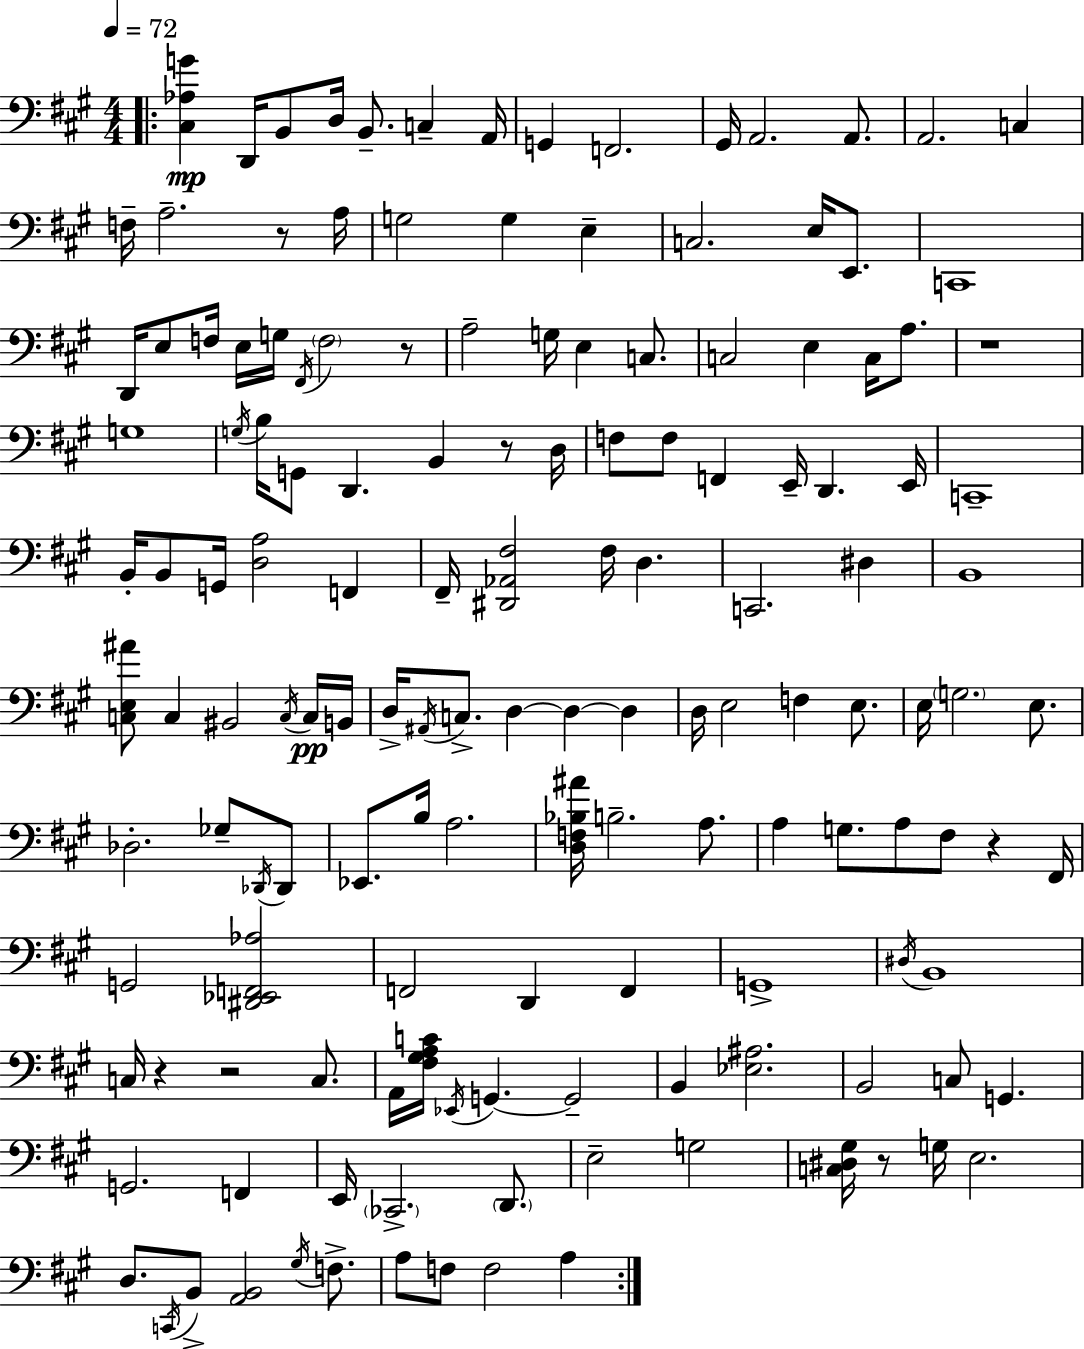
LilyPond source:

{
  \clef bass
  \numericTimeSignature
  \time 4/4
  \key a \major
  \tempo 4 = 72
  \repeat volta 2 { \bar ".|:" <cis aes g'>4\mp d,16 b,8 d16 b,8.-- c4-- a,16 | g,4 f,2. | gis,16 a,2. a,8. | a,2. c4 | \break f16-- a2.-- r8 a16 | g2 g4 e4-- | c2. e16 e,8. | c,1 | \break d,16 e8 f16 e16 g16 \acciaccatura { fis,16 } \parenthesize f2 r8 | a2-- g16 e4 c8. | c2 e4 c16 a8. | r1 | \break g1 | \acciaccatura { g16 } b16 g,8 d,4. b,4 r8 d16 | f8 f8 f,4 e,16-- d,4. e,16 | c,1-- | \break b,16-. b,8 g,16 <d a>2 f,4 | fis,16-- <dis, aes, fis>2 fis16 d4. | c,2. dis4 | b,1 | \break <c e ais'>8 c4 bis,2 \acciaccatura { c16 } c16\pp b,16 | d16-> \acciaccatura { ais,16 } c8.-> d4~ d4~ d4 | d16 e2 f4 e8. | e16 \parenthesize g2. e8. | \break des2.-. ges8-- \acciaccatura { des,16 } des,8 | ees,8. b16 a2. | <d f bes ais'>16 b2.-- a8. | a4 g8. a8 fis8 r4 fis,16 | \break g,2 <dis, ees, f, aes>2 | f,2 d,4 f,4 | g,1-> | \acciaccatura { dis16 } b,1 | \break c16 r4 r2 c8. | a,16 <fis gis a c'>16 \acciaccatura { ees,16 } g,4.~ g,2-- | b,4 <ees ais>2. | b,2 c8 g,4. | \break g,2. f,4 | e,16 \parenthesize ces,2.-> \parenthesize d,8. | e2-- g2 | <c dis gis>16 r8 g16 e2. | \break d8. \acciaccatura { c,16 } b,8-> <a, b,>2 \acciaccatura { gis16 } f8.-> | a8 f8 f2 a4 | }
}